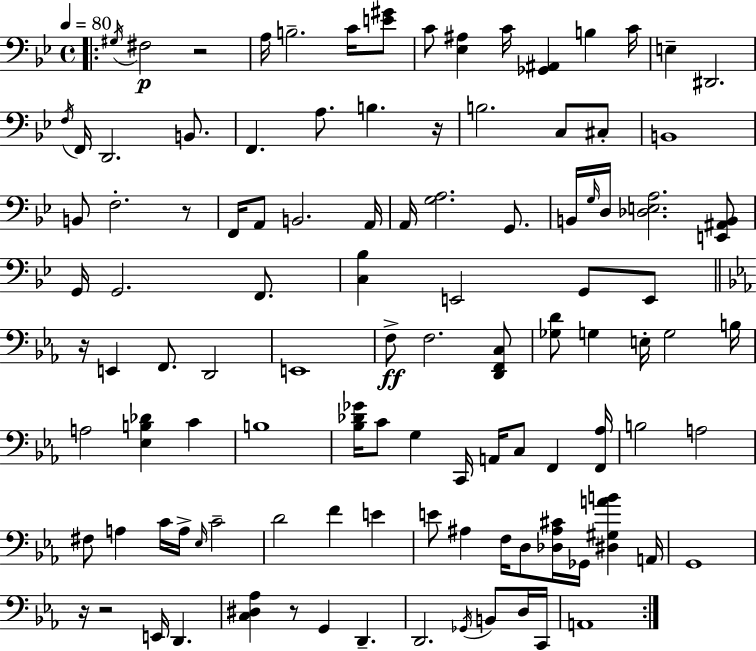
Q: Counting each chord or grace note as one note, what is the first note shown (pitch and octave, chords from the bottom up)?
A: G#3